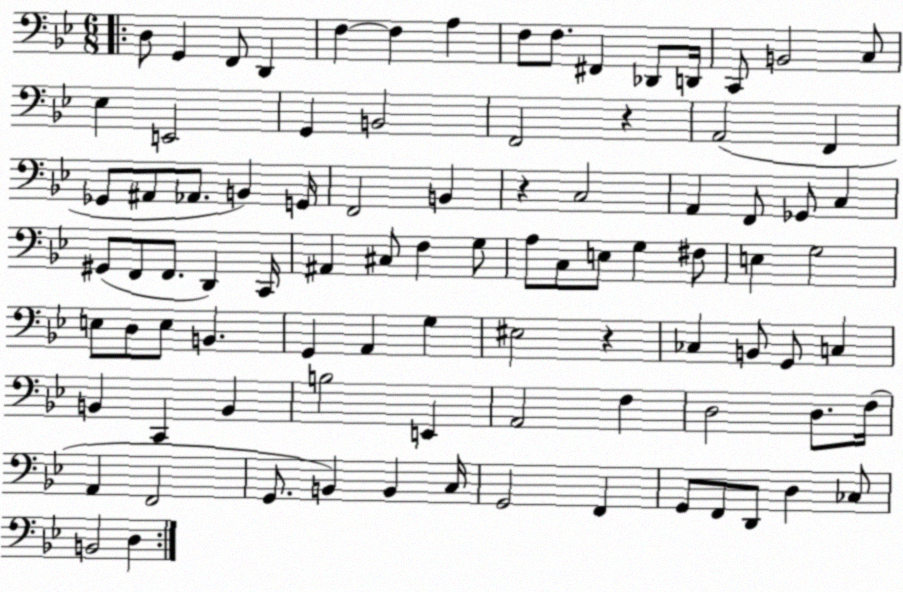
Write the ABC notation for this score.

X:1
T:
M:6/8
L:1/8
K:Bb clef=bass
|: D, G,,2 F,, D,,2 | F,2- F,2 A,2 | F, F,3/2 ^F,,2 _D,, =D,,/2 | C,, =B,,4 C, |
E,2 =E,,4 | G,,2 =B,,4 | F,,4 z2 | (A,,4 F,,2 |
_G,, ^A,, _A,,3/2 =B,,2) =G,,/2 | F,,4 =B,,2 | z2 C,4 | A,,2 F,, _G,, C,2 |
(^G,, F,, F,,3/2 D,,2) C,,/2 | ^A,,2 ^C, F,2 G, | A, C, =E, G,2 ^F, | =E,2 G,4 |
=E, D, =E, =B,,3 | G,,2 A,,2 G,2 | ^E,4 z2 | _C,2 =B,, G,, =C,2 |
=B,,2 C,,2 =B,,2 | =B,4 =E,,2 | A,,4 F,2 | D,4 D,3/2 (F,/2 |
A,,2 F,,4 | G,,3/2 =B,,2) =B,,2 C,/2 | G,,4 F,,2 | G,, F,, D,, D,2 _C, |
=B,,4 D,2 :|